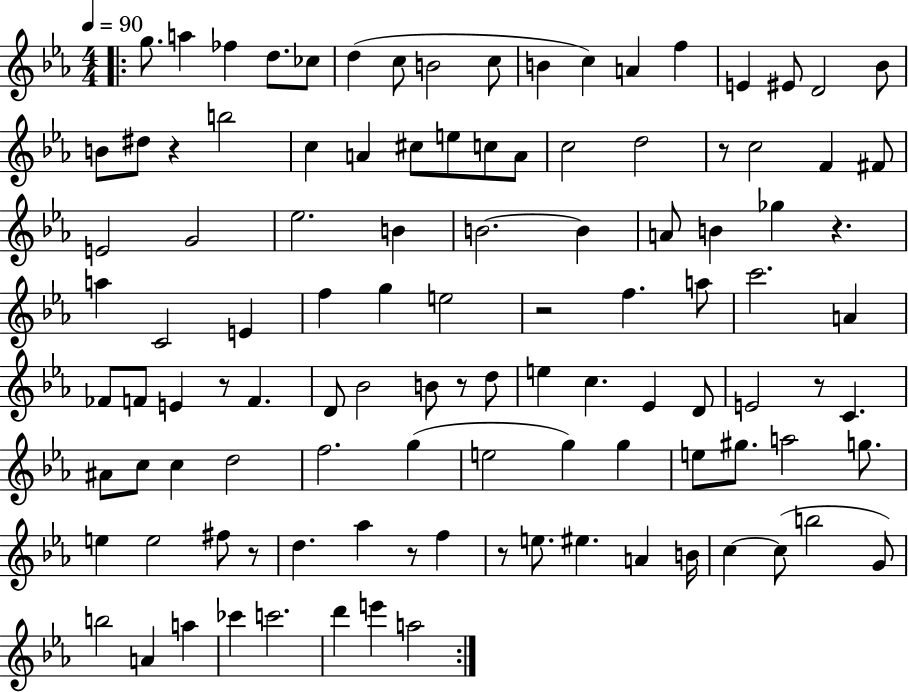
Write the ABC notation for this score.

X:1
T:
M:4/4
L:1/8
Q:1/4=90
K:Eb
|: g3/2 =a2 _f2 d3/2 _c | (d2 c =B4 c | =B2 c2) =A2 f2 | =E2 ^E D4 B |
=B ^d z2 =b4 | c2 =A2 ^c =e =c =A | c4 d4 | z c4 F2 ^F |
=E4 G4 | e6 =B2 | =B6- =B2 | =A =B2 _g2 z3 |
=a2 C4 =E2 | f2 g2 =e4 | z4 f3 =a | c'6 =A2 |
_F =F =E2 z =F3 | D B4 =B z d | =e2 c3 _E2 D | =E4 z C3 |
^A c c2 d4 | f6 (g2 | =e4 g2) g2 | =e ^g3/2 =a4 =g3/2 |
=e2 =e4 ^f z | d3 a2 z f2 | z =e3/2 ^e3 =A2 =B/2 | c2- (c =b4 G) |
=b4 =A2 =a2 | _c'2 =c'6 | d'2 =e'2 =a4 :|